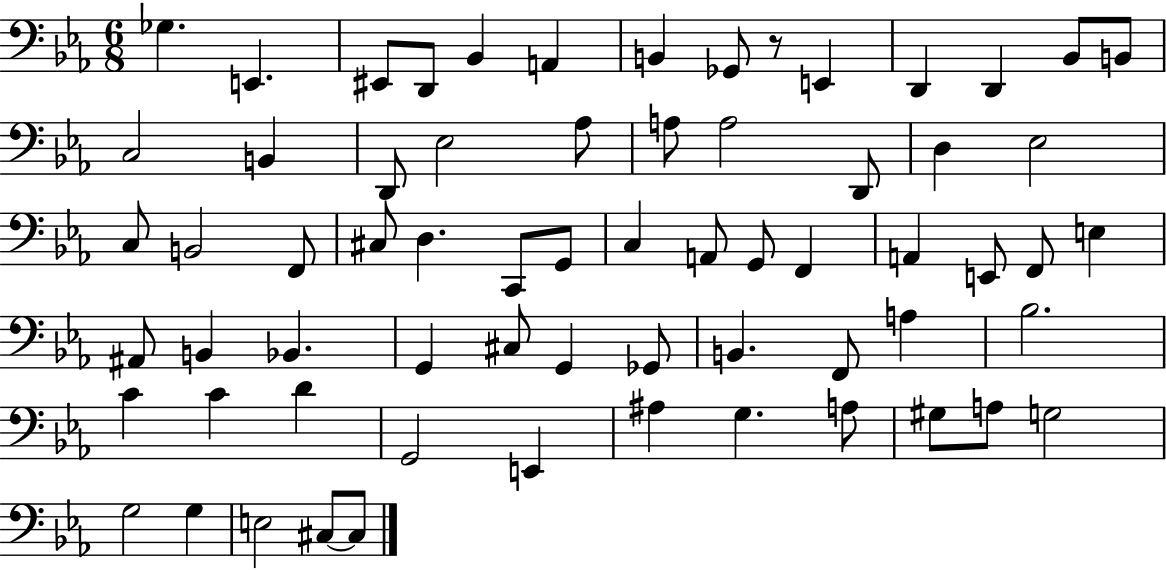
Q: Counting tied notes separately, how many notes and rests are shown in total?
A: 66